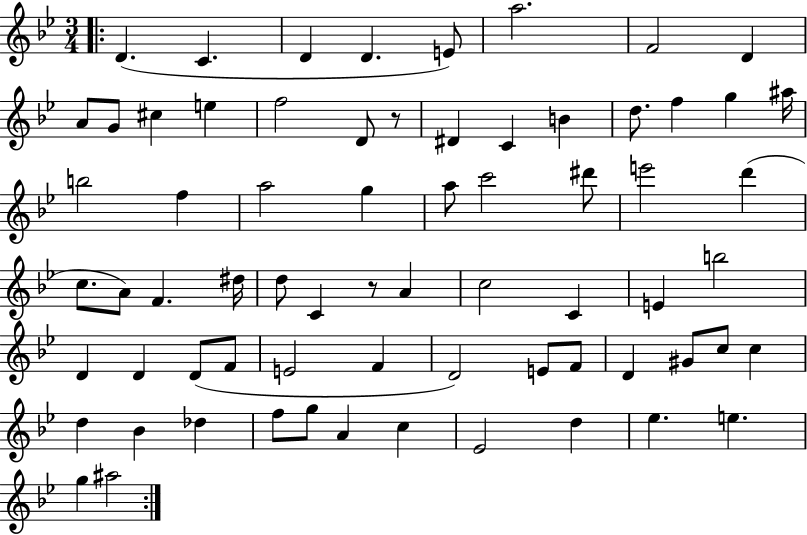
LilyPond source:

{
  \clef treble
  \numericTimeSignature
  \time 3/4
  \key bes \major
  \repeat volta 2 { \bar ".|:" d'4.( c'4. | d'4 d'4. e'8) | a''2. | f'2 d'4 | \break a'8 g'8 cis''4 e''4 | f''2 d'8 r8 | dis'4 c'4 b'4 | d''8. f''4 g''4 ais''16 | \break b''2 f''4 | a''2 g''4 | a''8 c'''2 dis'''8 | e'''2 d'''4( | \break c''8. a'8) f'4. dis''16 | d''8 c'4 r8 a'4 | c''2 c'4 | e'4 b''2 | \break d'4 d'4 d'8( f'8 | e'2 f'4 | d'2) e'8 f'8 | d'4 gis'8 c''8 c''4 | \break d''4 bes'4 des''4 | f''8 g''8 a'4 c''4 | ees'2 d''4 | ees''4. e''4. | \break g''4 ais''2 | }
}